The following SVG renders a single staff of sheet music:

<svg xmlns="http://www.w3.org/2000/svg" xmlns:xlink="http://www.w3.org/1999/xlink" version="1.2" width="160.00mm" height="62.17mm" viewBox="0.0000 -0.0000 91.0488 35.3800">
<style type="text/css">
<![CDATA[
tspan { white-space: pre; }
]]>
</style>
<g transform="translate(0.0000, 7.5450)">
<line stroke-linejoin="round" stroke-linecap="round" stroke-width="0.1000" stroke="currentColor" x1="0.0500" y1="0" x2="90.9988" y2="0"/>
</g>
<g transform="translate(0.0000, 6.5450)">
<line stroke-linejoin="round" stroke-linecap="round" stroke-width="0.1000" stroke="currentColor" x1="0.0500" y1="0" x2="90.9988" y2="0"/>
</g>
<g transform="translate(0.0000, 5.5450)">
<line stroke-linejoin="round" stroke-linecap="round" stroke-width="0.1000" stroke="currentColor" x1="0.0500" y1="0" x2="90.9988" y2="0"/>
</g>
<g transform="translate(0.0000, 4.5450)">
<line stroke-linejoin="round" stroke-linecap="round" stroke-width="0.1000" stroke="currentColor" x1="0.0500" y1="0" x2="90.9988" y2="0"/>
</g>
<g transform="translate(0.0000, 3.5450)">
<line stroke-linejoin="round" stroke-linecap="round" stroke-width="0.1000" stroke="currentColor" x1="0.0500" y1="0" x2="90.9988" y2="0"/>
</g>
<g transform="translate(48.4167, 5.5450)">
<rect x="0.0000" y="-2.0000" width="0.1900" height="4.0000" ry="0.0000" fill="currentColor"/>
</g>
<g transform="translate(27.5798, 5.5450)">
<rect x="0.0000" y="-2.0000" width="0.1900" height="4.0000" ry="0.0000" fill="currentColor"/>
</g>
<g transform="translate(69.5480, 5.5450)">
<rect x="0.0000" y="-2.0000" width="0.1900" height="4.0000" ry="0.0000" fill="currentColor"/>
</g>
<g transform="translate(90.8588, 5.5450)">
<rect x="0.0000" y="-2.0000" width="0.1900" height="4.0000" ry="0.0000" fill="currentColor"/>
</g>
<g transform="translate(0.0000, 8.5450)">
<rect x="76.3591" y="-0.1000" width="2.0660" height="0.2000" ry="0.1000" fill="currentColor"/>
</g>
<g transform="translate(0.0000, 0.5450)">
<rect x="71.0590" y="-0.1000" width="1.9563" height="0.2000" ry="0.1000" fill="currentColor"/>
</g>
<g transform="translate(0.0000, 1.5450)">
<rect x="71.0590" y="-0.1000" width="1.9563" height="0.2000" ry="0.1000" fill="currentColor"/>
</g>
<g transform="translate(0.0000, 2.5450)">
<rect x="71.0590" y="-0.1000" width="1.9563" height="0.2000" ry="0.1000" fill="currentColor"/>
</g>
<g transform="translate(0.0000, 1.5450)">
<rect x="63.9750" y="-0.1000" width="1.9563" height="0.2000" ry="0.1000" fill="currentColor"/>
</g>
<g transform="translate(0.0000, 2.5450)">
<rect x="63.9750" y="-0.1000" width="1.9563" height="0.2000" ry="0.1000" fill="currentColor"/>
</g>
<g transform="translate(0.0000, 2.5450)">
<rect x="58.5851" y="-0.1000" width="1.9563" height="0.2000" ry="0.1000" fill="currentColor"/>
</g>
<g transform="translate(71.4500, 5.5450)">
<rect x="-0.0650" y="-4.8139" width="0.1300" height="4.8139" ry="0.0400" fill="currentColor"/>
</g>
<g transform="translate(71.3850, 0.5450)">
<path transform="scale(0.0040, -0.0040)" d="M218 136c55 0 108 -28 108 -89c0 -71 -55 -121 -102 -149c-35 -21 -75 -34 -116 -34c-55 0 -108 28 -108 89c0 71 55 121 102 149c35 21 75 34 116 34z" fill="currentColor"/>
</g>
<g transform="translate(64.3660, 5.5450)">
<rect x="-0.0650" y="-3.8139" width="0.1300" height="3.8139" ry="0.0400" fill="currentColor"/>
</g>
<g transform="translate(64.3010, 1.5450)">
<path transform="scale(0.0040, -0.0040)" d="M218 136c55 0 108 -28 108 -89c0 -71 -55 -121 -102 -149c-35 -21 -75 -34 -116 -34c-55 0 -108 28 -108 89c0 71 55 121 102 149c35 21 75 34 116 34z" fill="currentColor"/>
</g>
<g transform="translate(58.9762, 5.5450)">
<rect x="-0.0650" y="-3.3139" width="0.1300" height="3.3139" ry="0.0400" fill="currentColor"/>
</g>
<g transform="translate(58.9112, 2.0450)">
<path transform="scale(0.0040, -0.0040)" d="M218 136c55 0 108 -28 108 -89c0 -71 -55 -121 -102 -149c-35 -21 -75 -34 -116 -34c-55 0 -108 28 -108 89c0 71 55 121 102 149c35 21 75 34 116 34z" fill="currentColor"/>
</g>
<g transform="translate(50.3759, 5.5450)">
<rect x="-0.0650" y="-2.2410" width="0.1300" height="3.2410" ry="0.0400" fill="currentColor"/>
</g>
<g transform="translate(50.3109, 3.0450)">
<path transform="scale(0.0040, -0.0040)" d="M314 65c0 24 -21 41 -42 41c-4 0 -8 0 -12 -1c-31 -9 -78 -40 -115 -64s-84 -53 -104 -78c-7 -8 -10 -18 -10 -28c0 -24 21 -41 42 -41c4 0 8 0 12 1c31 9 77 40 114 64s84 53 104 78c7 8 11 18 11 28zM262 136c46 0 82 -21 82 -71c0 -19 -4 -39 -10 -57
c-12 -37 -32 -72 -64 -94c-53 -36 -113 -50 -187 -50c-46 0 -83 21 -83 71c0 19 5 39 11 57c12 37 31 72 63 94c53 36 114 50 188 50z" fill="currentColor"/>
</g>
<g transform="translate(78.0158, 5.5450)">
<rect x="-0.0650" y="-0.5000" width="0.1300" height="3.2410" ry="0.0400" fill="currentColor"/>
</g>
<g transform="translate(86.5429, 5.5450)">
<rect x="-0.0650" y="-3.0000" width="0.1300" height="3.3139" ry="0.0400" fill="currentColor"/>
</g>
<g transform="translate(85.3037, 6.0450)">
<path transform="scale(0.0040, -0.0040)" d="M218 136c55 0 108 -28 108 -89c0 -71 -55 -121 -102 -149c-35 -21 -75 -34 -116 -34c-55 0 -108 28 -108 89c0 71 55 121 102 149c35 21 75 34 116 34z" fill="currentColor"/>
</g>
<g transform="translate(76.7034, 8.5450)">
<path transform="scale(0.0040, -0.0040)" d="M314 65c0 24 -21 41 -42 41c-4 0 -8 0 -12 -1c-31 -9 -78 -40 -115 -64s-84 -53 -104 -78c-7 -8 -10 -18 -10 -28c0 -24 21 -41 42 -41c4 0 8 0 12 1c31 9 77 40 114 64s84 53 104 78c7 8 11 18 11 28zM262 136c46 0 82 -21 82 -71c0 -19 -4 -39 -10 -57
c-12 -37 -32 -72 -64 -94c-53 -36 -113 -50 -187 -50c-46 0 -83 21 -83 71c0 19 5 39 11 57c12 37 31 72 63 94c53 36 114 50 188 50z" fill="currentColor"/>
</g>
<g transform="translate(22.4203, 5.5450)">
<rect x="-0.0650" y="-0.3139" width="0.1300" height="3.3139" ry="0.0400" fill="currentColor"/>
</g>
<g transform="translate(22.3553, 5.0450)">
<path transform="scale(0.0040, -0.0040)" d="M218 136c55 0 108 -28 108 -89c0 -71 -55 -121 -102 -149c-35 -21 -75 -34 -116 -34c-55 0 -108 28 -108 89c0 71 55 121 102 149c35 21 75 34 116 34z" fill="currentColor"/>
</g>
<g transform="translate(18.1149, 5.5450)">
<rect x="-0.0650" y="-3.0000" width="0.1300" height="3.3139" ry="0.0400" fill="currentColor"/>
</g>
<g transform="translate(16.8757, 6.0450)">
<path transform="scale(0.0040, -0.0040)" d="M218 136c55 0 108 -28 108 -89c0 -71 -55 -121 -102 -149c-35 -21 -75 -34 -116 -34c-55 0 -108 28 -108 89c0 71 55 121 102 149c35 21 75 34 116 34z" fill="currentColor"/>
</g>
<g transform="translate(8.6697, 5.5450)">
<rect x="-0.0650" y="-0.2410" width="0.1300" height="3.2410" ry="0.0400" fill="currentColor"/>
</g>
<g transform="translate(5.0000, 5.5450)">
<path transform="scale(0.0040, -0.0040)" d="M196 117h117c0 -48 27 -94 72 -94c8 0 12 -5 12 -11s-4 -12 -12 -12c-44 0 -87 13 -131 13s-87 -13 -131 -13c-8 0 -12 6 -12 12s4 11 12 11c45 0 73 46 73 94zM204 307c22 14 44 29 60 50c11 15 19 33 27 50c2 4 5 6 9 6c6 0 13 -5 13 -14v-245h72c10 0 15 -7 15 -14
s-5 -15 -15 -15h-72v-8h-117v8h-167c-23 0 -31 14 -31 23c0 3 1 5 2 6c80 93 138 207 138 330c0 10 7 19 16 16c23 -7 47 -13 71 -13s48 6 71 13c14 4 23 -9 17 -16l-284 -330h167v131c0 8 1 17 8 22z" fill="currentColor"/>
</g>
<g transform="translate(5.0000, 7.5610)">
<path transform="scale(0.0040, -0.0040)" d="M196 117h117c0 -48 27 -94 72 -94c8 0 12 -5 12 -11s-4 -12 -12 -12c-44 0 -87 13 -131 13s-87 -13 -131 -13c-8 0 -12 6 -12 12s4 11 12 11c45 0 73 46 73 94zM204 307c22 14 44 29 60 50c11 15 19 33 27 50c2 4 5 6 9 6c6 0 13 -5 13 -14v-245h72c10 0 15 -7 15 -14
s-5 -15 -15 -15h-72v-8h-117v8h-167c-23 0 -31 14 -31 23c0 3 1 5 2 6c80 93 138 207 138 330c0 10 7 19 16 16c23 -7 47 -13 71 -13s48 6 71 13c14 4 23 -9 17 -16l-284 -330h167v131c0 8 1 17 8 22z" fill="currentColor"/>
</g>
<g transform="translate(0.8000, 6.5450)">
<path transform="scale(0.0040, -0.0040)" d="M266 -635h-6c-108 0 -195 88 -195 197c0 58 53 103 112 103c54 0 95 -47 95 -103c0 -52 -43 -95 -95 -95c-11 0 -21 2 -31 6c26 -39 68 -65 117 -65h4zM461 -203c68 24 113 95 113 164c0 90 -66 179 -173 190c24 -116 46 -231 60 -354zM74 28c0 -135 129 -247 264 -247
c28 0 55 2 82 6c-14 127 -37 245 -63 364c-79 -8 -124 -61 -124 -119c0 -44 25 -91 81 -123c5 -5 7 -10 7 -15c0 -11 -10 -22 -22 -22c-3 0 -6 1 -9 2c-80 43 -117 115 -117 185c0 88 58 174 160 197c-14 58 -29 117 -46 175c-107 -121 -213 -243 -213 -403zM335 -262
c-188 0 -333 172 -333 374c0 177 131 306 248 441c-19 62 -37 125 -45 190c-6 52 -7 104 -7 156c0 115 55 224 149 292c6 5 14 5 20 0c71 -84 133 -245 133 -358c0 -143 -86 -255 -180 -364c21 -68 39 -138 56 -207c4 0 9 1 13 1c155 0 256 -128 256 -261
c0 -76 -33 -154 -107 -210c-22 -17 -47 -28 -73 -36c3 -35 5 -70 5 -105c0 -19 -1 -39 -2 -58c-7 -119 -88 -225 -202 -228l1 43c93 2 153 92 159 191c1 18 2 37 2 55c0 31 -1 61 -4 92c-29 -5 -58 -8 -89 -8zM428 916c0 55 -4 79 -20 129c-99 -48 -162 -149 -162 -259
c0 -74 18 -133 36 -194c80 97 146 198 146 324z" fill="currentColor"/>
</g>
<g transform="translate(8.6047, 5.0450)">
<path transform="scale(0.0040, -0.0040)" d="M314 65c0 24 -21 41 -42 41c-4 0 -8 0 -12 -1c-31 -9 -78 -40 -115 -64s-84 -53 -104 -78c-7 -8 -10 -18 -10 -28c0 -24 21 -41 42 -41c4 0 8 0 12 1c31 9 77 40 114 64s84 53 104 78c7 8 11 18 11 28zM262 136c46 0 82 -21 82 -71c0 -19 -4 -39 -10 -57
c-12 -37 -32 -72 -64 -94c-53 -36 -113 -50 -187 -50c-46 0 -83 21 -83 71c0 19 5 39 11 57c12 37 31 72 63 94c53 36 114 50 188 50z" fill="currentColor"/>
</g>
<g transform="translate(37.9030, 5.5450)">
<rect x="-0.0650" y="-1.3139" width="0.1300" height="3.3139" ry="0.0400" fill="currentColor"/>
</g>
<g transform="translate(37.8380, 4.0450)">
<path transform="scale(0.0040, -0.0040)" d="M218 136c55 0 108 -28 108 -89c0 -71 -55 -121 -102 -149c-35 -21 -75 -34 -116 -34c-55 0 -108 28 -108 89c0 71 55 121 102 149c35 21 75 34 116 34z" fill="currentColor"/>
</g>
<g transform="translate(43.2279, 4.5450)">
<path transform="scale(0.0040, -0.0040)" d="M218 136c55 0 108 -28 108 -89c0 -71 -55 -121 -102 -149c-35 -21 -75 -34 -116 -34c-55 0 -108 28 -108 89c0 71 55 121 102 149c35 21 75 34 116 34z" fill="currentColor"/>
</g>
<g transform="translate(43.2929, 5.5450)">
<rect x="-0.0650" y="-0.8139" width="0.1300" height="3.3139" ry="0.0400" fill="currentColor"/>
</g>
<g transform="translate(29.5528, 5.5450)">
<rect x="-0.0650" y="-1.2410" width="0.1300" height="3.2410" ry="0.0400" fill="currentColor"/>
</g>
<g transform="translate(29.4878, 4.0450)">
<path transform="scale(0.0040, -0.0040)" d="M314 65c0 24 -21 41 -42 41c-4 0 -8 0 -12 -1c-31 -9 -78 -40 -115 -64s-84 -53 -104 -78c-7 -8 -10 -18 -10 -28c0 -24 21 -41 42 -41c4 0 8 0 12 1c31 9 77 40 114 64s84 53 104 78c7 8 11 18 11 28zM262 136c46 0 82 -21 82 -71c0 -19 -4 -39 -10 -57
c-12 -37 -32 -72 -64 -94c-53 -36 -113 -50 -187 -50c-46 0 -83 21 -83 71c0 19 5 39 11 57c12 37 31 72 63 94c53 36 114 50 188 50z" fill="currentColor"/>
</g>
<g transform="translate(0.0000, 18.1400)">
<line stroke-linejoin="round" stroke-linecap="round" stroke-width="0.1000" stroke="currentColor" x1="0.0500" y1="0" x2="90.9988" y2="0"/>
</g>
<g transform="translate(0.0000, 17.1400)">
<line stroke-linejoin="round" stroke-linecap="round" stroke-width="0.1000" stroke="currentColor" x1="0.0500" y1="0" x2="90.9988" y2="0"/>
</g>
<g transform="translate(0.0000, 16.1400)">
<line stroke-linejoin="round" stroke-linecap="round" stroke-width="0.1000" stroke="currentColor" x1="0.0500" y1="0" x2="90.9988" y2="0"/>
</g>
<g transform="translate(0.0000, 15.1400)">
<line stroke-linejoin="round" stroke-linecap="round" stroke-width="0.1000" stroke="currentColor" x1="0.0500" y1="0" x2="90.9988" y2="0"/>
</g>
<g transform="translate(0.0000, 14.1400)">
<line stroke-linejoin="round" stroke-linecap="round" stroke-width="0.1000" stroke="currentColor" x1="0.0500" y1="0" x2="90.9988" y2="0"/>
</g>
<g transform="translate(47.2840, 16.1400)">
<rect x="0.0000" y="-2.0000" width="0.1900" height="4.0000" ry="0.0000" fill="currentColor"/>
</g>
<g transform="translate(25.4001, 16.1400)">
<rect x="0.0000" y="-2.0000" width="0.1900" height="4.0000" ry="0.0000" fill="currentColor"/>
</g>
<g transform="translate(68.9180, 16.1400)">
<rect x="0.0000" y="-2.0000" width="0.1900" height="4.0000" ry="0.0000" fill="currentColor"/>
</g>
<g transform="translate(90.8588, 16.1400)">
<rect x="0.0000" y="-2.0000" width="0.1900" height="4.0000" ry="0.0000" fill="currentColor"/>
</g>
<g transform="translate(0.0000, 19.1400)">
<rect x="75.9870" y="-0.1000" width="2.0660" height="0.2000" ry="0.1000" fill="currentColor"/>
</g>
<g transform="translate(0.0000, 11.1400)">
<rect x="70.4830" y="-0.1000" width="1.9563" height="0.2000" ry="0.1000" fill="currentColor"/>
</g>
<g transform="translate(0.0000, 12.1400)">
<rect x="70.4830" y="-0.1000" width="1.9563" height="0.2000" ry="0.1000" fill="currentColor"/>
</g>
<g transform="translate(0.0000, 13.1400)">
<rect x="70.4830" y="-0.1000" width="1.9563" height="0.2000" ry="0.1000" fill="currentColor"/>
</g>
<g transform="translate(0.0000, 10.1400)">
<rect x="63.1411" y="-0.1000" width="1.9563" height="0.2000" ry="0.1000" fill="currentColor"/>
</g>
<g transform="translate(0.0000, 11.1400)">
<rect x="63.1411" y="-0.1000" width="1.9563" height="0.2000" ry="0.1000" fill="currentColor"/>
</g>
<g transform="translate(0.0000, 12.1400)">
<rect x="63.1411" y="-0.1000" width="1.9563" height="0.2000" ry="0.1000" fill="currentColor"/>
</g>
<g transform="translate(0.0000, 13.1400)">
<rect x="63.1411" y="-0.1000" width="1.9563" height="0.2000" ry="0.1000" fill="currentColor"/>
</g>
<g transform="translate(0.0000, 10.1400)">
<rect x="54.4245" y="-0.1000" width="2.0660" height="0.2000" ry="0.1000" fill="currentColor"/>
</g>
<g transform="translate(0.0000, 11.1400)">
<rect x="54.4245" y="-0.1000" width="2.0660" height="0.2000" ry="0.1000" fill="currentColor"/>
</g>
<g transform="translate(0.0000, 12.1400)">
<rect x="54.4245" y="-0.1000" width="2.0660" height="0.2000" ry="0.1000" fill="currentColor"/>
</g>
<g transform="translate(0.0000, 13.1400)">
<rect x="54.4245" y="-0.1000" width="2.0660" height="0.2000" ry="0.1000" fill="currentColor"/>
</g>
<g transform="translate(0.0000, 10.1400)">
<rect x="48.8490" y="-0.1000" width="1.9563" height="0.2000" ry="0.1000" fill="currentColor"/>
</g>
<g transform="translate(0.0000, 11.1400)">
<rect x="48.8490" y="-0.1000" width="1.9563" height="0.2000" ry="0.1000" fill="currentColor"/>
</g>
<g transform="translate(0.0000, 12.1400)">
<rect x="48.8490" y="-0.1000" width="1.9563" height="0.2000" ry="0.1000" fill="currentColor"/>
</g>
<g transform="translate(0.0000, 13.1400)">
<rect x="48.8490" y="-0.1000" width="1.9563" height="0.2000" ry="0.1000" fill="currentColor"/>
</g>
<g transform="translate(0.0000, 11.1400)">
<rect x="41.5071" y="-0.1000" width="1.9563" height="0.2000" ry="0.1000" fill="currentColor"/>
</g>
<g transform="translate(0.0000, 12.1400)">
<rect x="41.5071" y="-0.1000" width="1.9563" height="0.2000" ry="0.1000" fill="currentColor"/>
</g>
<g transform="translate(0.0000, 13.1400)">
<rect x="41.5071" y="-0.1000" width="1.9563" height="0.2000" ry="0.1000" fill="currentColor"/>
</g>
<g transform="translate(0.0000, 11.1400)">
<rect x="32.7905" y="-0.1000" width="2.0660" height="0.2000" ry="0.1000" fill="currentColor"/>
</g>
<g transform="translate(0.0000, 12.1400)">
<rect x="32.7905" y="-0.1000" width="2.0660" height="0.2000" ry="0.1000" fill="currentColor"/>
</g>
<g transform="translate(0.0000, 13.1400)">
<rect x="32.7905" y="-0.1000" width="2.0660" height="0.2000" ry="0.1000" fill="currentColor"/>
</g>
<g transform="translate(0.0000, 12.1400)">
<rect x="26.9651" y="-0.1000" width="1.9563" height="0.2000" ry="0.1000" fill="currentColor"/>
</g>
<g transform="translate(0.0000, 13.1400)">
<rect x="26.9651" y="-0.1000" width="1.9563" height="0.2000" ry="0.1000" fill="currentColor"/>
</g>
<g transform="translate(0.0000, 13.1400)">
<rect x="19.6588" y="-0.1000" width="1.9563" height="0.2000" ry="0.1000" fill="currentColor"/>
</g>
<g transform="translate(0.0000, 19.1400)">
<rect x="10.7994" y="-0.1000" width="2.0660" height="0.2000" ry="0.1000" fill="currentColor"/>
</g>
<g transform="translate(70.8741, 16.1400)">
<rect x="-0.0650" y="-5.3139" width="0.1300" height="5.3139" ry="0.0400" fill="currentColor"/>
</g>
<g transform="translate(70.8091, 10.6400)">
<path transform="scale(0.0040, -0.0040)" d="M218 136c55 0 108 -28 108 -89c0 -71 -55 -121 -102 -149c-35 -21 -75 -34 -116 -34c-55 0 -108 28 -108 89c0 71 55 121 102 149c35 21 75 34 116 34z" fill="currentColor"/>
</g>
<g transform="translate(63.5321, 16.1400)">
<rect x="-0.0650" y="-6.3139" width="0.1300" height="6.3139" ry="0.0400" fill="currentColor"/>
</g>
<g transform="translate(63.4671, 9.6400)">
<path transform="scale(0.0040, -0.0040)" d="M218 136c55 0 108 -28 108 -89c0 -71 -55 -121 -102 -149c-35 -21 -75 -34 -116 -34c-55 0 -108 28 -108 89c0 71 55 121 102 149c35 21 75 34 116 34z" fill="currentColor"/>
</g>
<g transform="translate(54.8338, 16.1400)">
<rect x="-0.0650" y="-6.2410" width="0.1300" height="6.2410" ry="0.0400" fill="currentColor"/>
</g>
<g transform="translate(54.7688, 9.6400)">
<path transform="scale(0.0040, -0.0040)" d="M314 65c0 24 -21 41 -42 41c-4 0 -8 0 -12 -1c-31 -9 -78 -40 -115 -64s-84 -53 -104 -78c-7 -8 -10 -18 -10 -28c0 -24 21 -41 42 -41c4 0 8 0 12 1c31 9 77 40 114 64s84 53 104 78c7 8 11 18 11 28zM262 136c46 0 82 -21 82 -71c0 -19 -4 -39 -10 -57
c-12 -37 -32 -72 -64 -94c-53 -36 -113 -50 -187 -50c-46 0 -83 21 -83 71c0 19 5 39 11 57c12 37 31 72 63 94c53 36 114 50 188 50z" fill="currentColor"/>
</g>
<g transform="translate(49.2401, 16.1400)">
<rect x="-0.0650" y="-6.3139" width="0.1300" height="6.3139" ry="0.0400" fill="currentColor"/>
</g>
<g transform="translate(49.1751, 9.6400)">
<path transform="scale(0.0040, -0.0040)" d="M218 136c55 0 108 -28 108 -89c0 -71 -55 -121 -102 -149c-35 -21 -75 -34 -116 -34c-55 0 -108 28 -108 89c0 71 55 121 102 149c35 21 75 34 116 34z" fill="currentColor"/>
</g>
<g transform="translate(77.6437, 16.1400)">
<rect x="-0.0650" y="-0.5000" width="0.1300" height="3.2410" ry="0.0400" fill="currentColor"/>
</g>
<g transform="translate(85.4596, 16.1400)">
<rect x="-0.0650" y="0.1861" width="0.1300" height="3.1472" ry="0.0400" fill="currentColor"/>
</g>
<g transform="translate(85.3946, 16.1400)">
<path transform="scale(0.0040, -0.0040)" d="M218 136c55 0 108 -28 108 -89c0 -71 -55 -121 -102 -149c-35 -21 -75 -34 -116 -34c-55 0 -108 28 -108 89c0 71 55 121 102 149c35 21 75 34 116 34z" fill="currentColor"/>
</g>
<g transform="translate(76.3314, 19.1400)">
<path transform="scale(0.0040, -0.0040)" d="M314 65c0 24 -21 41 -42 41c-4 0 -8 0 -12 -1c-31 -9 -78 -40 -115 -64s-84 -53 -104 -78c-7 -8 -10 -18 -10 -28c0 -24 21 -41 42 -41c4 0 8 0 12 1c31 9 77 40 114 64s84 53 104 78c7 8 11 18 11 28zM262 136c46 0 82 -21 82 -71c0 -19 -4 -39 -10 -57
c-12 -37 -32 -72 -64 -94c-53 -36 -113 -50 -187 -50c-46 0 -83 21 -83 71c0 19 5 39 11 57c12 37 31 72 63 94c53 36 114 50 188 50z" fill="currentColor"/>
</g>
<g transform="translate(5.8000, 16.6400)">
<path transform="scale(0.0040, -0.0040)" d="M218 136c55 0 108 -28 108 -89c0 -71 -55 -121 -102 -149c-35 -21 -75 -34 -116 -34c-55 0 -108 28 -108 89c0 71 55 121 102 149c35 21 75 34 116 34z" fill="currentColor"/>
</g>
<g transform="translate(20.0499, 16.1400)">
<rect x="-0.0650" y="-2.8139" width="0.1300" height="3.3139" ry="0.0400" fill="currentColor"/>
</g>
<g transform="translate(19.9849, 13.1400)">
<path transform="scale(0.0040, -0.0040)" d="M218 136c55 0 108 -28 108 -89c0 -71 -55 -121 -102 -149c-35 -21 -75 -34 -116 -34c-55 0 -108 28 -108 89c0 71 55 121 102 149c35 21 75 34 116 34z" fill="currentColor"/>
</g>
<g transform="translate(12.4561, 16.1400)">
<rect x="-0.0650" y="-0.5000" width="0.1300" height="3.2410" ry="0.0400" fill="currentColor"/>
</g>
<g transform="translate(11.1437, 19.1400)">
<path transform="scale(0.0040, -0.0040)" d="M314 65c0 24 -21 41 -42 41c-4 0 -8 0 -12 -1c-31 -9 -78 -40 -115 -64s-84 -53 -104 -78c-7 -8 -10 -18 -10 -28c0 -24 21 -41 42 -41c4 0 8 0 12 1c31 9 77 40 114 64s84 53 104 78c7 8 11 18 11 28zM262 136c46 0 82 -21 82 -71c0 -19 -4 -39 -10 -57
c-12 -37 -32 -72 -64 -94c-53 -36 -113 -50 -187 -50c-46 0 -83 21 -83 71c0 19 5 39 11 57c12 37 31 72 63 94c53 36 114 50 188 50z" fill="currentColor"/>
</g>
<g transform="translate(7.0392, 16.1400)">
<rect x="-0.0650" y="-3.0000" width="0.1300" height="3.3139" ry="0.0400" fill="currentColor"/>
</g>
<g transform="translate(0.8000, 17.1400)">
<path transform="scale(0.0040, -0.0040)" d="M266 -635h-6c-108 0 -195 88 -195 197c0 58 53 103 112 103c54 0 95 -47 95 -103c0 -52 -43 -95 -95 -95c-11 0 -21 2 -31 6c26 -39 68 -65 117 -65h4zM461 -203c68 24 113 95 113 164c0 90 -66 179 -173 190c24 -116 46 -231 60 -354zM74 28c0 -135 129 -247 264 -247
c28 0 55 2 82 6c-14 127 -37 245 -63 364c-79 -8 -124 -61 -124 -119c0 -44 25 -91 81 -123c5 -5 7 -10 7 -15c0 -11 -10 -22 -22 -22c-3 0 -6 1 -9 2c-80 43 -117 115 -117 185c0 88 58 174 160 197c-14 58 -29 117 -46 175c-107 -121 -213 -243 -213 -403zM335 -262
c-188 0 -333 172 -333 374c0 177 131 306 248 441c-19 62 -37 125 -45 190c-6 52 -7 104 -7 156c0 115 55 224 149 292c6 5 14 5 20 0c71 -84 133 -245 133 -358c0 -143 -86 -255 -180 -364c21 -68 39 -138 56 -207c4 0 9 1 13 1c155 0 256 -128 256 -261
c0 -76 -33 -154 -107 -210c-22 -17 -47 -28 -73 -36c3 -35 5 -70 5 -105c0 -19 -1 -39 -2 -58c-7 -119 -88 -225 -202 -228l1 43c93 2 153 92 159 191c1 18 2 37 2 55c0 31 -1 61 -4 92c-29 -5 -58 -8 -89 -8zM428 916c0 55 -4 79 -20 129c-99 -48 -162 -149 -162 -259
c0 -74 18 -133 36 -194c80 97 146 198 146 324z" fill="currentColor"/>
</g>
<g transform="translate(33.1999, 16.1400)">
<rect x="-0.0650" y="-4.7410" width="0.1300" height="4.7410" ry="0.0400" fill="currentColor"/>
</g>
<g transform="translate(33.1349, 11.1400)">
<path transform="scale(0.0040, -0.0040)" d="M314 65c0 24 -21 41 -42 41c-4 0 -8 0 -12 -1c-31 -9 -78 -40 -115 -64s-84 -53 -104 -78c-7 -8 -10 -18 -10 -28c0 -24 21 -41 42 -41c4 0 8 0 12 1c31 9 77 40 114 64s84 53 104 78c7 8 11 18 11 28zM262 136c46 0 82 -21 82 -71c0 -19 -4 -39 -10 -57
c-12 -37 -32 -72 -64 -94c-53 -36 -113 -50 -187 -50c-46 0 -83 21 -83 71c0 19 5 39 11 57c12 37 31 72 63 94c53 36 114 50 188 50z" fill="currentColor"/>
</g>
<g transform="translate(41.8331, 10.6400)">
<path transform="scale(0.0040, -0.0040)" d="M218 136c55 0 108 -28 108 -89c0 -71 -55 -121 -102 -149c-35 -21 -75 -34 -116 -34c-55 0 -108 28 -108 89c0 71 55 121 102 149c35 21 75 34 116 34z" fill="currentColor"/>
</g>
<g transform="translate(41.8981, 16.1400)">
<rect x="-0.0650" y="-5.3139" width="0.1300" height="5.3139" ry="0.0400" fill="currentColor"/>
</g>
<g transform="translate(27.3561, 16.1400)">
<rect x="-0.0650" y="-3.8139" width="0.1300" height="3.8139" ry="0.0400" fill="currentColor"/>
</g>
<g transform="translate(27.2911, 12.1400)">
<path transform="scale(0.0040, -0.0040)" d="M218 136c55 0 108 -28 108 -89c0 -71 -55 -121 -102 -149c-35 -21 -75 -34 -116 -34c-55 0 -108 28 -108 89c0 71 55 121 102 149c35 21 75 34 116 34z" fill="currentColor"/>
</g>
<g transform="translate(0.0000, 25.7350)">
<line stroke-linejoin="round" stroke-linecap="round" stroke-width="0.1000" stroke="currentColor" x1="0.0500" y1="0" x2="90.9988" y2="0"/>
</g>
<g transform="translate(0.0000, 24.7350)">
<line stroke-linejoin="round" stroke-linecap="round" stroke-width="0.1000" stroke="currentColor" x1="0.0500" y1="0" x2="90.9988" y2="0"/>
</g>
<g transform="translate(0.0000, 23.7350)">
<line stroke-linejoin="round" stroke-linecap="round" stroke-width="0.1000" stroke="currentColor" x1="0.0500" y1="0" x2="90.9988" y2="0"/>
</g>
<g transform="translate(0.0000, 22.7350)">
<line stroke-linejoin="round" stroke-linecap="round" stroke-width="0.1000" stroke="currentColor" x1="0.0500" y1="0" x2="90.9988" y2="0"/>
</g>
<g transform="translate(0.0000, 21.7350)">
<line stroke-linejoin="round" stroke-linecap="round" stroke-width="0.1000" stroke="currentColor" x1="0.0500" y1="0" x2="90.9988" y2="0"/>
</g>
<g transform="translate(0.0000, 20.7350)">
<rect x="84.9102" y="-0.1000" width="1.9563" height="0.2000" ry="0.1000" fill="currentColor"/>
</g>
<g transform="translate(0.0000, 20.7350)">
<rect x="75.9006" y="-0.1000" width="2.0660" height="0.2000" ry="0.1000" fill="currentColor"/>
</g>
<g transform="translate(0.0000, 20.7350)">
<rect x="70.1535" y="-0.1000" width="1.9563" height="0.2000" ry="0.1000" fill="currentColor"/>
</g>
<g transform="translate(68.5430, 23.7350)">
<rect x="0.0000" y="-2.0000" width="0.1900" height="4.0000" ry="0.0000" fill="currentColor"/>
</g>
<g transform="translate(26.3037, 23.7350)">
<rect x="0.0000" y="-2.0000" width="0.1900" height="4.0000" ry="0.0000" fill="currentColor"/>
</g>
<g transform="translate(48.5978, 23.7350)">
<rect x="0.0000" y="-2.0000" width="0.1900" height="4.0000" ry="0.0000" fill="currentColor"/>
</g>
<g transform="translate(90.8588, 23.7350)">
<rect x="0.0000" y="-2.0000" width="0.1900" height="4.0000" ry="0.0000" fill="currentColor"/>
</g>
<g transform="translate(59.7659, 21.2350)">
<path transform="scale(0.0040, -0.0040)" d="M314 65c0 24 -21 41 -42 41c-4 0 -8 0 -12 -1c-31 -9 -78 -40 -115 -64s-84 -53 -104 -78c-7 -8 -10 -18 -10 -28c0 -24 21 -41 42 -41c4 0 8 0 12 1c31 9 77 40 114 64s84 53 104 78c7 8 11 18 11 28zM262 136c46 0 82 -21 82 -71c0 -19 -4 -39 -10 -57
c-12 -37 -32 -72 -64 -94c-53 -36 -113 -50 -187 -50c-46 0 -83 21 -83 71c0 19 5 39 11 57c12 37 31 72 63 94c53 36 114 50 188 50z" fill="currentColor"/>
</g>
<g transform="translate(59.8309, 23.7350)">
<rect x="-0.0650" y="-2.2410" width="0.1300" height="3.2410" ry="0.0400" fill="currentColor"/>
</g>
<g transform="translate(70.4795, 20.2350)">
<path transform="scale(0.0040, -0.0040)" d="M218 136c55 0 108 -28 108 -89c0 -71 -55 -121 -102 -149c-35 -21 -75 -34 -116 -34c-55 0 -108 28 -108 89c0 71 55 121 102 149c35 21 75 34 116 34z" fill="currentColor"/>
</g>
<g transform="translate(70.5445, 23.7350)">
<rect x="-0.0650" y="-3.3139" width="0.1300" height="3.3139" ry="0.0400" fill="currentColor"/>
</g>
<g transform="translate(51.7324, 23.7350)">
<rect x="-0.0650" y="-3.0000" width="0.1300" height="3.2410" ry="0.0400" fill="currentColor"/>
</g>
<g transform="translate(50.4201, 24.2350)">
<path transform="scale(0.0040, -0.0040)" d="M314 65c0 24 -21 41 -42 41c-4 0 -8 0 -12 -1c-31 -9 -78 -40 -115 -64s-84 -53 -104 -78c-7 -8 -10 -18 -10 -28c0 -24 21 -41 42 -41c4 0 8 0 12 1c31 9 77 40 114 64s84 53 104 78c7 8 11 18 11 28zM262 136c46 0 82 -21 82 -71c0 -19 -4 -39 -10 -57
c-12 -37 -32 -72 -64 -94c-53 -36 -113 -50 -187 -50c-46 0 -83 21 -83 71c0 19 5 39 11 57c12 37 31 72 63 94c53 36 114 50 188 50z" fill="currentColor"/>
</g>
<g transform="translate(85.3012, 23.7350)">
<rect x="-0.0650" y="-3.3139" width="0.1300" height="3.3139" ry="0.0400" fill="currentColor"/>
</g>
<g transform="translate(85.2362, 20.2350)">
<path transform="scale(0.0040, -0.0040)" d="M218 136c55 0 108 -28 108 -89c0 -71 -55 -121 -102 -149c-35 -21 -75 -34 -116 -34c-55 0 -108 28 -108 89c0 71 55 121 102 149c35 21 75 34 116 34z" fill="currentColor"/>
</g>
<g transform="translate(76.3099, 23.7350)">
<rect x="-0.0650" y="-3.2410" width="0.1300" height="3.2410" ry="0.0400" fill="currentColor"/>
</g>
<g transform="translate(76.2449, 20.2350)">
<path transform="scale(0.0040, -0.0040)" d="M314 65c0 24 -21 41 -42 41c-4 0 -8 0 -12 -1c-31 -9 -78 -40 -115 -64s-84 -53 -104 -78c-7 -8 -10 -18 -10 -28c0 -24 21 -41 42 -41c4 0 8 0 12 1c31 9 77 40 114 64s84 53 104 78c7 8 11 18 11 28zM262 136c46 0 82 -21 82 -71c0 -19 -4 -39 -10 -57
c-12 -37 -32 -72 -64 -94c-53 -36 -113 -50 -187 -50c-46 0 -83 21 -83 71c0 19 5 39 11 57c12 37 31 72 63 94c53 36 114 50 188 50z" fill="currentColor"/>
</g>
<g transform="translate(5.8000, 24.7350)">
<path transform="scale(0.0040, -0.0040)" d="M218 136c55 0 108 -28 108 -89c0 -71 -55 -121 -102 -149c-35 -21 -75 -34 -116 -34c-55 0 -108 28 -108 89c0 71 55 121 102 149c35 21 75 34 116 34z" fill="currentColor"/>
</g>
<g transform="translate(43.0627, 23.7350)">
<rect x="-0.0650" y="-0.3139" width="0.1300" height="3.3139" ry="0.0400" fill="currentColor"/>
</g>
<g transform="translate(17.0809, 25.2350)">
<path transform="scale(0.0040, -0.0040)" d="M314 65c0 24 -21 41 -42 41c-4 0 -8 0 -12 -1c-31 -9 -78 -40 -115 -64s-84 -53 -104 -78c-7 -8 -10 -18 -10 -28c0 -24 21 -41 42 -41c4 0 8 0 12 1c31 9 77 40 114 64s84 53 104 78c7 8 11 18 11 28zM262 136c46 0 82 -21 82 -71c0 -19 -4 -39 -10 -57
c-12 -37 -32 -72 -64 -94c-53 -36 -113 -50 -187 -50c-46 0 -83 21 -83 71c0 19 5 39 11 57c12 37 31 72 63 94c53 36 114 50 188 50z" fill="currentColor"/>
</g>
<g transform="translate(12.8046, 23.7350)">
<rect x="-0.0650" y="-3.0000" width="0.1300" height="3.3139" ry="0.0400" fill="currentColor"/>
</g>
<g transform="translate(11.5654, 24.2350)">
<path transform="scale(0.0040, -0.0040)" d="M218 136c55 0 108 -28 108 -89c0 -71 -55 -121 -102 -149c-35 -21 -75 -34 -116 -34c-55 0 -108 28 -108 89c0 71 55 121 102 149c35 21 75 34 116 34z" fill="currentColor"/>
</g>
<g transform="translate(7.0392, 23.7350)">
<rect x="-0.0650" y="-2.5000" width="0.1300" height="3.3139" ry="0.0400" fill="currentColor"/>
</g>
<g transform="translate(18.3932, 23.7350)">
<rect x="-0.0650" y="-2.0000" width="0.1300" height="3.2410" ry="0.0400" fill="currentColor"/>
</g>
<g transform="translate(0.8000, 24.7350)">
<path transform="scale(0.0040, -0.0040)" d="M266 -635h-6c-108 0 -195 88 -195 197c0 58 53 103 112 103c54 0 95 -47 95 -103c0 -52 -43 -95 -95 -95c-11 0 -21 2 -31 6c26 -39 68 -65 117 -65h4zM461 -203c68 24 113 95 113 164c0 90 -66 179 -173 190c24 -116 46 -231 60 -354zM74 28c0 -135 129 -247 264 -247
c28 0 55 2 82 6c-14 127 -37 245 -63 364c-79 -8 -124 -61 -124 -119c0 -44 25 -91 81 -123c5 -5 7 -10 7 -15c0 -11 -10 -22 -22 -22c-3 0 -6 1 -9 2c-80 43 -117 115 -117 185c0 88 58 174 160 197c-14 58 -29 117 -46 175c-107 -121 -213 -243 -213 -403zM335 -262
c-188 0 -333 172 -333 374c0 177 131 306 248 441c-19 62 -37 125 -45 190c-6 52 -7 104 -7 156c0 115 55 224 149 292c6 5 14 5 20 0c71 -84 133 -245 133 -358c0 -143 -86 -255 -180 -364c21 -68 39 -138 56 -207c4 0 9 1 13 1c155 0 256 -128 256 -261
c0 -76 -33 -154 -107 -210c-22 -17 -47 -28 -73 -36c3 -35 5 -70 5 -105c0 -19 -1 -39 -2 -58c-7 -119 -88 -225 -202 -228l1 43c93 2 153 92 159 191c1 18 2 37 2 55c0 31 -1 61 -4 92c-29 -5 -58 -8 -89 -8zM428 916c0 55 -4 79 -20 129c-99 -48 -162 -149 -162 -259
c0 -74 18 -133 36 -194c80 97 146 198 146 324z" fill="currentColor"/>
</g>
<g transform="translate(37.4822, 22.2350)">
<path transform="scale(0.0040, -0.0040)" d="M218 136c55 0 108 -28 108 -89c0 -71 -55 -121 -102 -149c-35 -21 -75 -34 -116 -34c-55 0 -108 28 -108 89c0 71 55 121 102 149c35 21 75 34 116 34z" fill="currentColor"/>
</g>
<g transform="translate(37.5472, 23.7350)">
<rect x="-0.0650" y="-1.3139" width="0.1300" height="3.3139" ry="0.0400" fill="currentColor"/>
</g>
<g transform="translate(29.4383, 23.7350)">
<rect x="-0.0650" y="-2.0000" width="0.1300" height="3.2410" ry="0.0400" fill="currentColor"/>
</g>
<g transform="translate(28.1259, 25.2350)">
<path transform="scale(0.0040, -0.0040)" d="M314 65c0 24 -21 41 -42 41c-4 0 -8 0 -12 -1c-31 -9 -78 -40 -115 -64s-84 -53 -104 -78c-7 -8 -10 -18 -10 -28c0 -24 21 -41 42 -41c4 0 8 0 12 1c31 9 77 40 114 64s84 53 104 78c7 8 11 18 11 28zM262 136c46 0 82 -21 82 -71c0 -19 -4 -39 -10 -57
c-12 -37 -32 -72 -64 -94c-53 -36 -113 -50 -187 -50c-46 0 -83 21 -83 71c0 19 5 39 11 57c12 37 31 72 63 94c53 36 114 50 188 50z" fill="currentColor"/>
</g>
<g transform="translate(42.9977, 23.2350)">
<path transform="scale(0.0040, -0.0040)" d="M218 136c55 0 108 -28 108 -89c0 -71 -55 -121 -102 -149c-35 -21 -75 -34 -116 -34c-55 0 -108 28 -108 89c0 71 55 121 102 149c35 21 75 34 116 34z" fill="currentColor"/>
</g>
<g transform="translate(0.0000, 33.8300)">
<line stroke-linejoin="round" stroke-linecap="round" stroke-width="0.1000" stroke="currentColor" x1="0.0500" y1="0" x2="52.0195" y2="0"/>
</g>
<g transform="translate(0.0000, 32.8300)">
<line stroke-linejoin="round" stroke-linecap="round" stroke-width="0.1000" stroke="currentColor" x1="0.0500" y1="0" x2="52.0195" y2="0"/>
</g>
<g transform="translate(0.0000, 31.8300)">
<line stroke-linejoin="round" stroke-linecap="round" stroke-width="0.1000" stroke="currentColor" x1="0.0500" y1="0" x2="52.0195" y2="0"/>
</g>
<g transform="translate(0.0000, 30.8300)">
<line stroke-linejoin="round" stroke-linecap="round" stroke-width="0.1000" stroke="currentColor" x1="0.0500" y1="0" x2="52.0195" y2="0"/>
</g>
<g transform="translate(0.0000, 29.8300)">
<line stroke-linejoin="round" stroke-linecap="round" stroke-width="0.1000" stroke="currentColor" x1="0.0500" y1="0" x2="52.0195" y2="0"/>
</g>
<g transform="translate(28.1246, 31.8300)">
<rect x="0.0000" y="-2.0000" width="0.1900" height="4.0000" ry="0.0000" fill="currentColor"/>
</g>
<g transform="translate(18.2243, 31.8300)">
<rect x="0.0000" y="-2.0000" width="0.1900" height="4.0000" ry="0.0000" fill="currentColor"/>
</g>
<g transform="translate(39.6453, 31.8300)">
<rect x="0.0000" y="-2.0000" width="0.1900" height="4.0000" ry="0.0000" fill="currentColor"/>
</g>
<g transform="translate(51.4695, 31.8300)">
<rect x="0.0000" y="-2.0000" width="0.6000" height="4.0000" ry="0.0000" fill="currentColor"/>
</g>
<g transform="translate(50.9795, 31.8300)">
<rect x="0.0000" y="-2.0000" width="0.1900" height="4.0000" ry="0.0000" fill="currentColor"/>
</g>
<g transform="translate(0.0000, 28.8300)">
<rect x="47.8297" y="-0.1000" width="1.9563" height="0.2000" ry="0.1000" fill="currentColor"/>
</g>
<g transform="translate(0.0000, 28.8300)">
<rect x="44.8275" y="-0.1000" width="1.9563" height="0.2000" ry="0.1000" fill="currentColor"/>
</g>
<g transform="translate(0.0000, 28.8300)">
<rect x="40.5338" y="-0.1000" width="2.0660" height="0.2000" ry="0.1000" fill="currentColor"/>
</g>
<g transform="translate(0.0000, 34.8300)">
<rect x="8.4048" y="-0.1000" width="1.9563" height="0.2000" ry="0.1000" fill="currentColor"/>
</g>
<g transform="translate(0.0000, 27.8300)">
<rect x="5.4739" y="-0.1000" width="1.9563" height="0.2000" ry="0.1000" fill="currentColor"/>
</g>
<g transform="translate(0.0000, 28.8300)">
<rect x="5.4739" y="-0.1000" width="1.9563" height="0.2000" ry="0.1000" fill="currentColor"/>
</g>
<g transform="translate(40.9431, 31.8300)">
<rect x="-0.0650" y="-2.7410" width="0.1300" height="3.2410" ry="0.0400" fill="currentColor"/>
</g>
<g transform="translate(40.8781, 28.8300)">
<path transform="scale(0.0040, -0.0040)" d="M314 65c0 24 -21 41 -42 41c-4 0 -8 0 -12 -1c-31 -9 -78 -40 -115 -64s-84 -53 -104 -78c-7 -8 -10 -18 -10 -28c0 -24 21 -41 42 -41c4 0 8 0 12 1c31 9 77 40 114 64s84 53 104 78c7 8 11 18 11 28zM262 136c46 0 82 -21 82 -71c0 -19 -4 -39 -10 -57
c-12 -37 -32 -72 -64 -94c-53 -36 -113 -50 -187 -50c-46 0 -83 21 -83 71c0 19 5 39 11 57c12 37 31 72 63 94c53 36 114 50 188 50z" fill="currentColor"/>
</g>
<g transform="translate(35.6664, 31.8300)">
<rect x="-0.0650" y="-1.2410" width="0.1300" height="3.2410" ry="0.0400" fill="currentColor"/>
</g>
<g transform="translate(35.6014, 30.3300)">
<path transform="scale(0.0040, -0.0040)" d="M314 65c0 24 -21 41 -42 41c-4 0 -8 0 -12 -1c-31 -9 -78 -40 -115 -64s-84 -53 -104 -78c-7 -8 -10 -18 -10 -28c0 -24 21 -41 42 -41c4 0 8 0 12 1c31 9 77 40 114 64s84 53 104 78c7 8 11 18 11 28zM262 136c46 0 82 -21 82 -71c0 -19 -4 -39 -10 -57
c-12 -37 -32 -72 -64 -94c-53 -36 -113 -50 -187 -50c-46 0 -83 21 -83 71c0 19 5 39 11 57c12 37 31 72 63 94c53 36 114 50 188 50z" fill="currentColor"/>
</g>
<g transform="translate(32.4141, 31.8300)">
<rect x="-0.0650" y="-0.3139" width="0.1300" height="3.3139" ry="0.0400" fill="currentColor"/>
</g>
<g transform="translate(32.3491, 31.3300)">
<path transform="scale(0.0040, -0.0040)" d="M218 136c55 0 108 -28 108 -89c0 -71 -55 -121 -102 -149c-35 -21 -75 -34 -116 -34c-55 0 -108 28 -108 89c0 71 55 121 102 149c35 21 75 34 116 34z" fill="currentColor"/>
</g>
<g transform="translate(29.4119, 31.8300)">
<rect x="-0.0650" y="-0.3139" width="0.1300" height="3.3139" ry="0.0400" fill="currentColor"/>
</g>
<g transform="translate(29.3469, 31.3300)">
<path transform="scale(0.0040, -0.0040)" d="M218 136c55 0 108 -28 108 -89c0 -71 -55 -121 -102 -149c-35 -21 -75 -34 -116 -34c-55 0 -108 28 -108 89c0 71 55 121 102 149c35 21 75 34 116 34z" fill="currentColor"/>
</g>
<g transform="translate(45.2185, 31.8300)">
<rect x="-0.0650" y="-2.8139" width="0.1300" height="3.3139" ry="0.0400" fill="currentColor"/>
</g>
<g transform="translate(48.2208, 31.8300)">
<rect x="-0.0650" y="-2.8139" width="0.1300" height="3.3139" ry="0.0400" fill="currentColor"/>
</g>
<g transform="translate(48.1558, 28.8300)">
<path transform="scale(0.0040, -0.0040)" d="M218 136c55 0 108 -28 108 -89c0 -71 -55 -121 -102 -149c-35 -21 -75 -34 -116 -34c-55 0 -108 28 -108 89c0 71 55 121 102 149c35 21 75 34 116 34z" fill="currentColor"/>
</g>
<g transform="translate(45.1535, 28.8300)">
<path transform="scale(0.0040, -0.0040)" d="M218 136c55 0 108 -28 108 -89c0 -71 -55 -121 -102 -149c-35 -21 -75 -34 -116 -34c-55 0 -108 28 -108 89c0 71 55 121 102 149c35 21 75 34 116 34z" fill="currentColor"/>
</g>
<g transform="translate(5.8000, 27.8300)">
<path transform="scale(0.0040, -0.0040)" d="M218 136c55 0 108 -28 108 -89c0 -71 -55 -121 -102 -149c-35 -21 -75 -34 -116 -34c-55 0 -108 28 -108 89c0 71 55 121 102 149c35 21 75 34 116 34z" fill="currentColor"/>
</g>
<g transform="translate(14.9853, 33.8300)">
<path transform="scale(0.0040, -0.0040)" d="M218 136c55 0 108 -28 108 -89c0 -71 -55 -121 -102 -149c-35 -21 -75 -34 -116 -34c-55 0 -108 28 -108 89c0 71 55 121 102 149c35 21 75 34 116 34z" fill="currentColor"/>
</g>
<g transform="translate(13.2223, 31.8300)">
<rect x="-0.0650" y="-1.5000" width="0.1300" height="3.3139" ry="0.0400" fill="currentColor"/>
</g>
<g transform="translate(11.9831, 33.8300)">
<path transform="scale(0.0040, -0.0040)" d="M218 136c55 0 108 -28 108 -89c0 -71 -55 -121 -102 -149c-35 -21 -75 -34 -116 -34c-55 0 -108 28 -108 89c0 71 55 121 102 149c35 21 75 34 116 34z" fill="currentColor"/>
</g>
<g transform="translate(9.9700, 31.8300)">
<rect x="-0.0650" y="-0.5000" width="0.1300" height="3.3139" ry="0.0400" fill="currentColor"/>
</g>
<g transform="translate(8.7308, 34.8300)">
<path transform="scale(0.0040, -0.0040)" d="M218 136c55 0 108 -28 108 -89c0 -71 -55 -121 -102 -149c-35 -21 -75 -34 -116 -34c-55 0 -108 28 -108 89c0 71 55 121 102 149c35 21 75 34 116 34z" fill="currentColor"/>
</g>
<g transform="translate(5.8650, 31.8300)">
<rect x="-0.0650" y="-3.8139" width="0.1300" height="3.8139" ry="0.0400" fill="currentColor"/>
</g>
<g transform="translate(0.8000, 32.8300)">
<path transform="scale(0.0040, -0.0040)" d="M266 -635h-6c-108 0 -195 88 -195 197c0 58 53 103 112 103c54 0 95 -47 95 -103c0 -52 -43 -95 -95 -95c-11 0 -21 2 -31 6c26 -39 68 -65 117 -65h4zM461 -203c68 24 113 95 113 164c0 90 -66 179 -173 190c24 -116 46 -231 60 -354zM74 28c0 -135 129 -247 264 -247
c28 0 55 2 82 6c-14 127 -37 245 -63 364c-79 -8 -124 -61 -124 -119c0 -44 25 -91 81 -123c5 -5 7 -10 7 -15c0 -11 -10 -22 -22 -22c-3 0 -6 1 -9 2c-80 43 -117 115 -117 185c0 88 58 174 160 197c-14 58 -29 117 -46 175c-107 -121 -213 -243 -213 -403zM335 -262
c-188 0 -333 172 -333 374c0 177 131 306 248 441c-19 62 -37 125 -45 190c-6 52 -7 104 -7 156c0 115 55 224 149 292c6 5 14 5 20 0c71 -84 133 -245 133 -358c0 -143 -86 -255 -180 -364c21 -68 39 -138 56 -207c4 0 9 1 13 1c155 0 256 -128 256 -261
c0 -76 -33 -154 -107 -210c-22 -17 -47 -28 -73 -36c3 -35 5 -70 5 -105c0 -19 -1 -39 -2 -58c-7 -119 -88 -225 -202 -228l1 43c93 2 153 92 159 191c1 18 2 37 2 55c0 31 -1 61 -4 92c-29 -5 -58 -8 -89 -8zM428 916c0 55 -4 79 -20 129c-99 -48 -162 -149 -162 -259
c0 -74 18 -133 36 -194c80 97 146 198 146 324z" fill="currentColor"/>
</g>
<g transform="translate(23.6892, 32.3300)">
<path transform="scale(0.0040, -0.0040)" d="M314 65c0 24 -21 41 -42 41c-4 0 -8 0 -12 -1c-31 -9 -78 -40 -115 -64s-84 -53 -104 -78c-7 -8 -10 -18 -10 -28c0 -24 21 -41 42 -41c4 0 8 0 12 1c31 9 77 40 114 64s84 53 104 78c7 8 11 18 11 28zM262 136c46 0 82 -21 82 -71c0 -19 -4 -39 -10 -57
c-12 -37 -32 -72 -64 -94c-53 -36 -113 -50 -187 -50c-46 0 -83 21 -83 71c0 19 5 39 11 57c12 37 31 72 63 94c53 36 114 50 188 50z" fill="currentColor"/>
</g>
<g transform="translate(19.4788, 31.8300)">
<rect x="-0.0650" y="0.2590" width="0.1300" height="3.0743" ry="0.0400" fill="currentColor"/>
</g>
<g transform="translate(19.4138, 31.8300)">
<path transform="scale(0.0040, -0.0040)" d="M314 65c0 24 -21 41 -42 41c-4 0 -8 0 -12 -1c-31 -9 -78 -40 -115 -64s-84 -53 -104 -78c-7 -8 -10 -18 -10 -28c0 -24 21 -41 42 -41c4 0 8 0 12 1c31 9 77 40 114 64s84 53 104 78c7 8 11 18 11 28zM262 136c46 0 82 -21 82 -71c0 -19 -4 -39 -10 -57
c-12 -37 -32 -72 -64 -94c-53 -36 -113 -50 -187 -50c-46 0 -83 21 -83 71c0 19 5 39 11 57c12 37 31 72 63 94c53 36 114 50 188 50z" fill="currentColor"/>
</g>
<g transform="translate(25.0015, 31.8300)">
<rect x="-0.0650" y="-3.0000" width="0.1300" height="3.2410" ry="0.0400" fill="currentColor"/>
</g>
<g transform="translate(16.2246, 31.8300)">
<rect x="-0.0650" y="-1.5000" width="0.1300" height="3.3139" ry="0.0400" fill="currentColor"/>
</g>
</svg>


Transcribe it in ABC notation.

X:1
T:
M:4/4
L:1/8
K:C
c4 A2 c2 | e4 e2 d2 | g4 b2 c'2 | e'2 C4 A2 |
A2 C4 a2 | c'2 e'4 f'2 | a'2 a'4 a'2 | f'2 C4 B2 |
G2 A2 F4 | F4 e2 c2 | A4 g4 | b2 b4 b2 |
c'2 C2 E2 E2 | B4 A4 | c2 c2 e4 | a4 a2 a2 |]